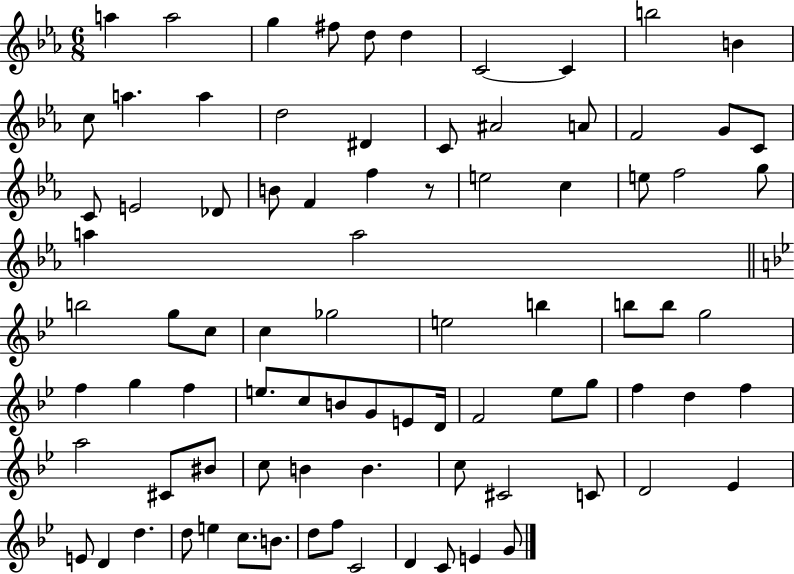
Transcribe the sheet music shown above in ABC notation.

X:1
T:
M:6/8
L:1/8
K:Eb
=a2 =a4 | g2 ^f d d2 | C4- C2 | =b4 =B2 |
c =a3 =a2 | d4 ^D2 | C ^A4 =A | F4 G C |
C =E4 _D | =B F2 f2 z | =e4 c2 | =e f4 g |
=a2 =a4 ||
K:Gm
=b4 g c | c2 _g4 | =e4 =b2 | =b =b g4 |
f2 g2 f2 | =e3/2 c =B G =E D/2 | F4 e g | f2 d2 f2 |
a4 ^C ^B | c =B2 =B3 | c ^C4 =C | D4 E2 |
=E D2 d3 | d =e2 c3/2 =B3/2 | d f C4 | D2 C =E2 G |]